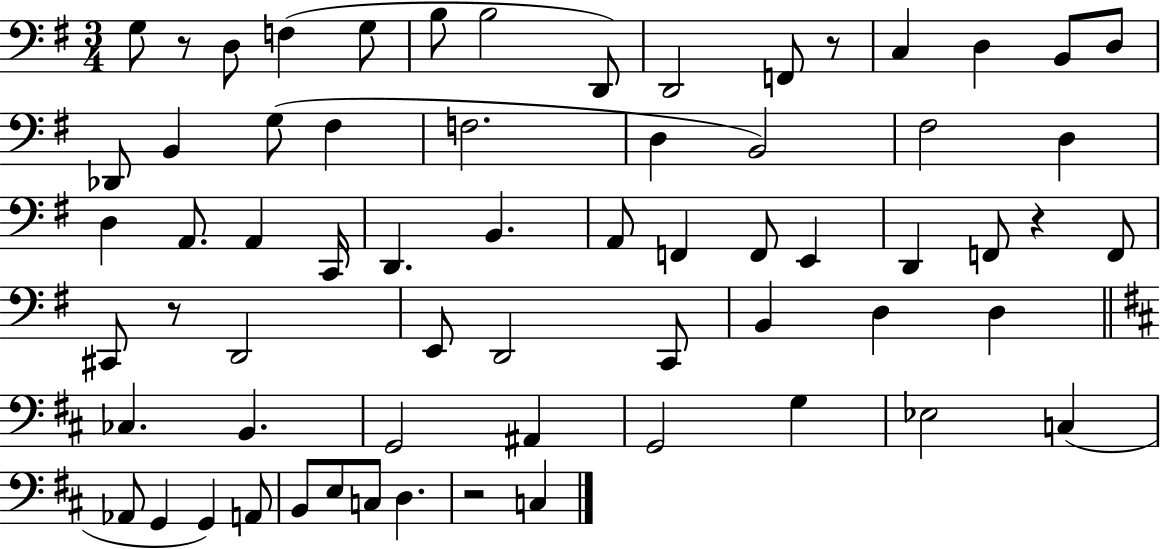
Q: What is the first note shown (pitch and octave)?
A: G3